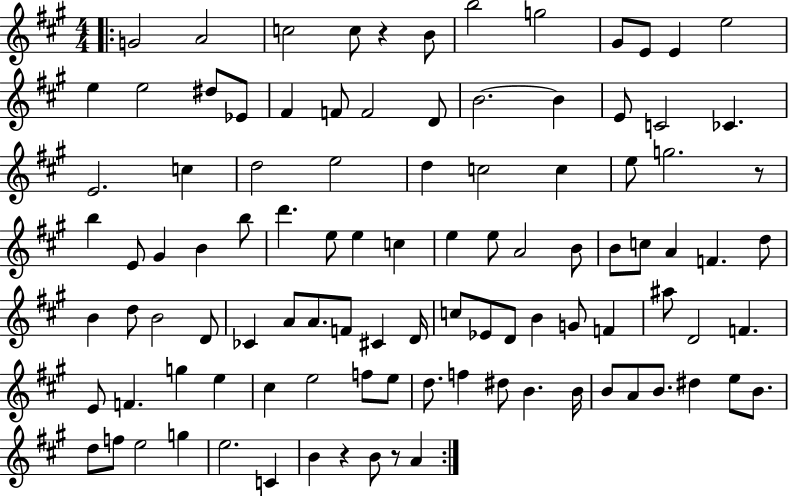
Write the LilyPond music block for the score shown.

{
  \clef treble
  \numericTimeSignature
  \time 4/4
  \key a \major
  \repeat volta 2 { \bar ".|:" g'2 a'2 | c''2 c''8 r4 b'8 | b''2 g''2 | gis'8 e'8 e'4 e''2 | \break e''4 e''2 dis''8 ees'8 | fis'4 f'8 f'2 d'8 | b'2.~ b'4 | e'8 c'2 ces'4. | \break e'2. c''4 | d''2 e''2 | d''4 c''2 c''4 | e''8 g''2. r8 | \break b''4 e'8 gis'4 b'4 b''8 | d'''4. e''8 e''4 c''4 | e''4 e''8 a'2 b'8 | b'8 c''8 a'4 f'4. d''8 | \break b'4 d''8 b'2 d'8 | ces'4 a'8 a'8. f'8 cis'4 d'16 | c''8 ees'8 d'8 b'4 g'8 f'4 | ais''8 d'2 f'4. | \break e'8 f'4. g''4 e''4 | cis''4 e''2 f''8 e''8 | d''8. f''4 dis''8 b'4. b'16 | b'8 a'8 b'8. dis''4 e''8 b'8. | \break d''8 f''8 e''2 g''4 | e''2. c'4 | b'4 r4 b'8 r8 a'4 | }
}